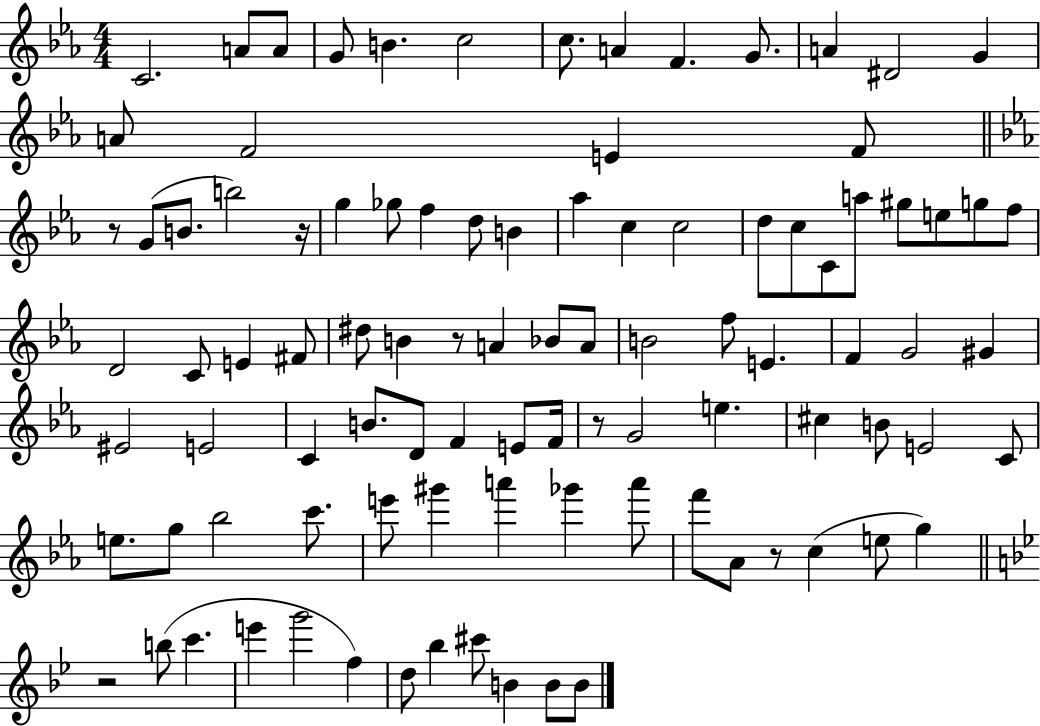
X:1
T:
M:4/4
L:1/8
K:Eb
C6 =A =A | G =B3 c4 | c3/2 =A2 F3 G3/2 | =A2 ^D4 G2 |
=A F4 =E2 F ||
K:Cm
z (G =B3/2 =b4) z/2 | g2 _g f2 d =B2 | a2 c2 c4 | d c C =a ^g =e =g f |
D4 C =E2 ^F | ^d =B2 z =A2 _B =A | =B4 f =E3 | F2 G4 ^G2 |
^E4 =E4 | C2 =B3/2 D F2 =E F/2 | z G4 =e3 | ^c2 =B =E4 =C |
=e3/2 g b4 c'3/2 | =e' ^g'2 =a'2 _g'2 =a' | f' A z (c2 =e g2) ||
K:Bb
z4 (=b c'3 | =e'2 g'4 f2) | d b2 ^c' =B2 =B =B |]